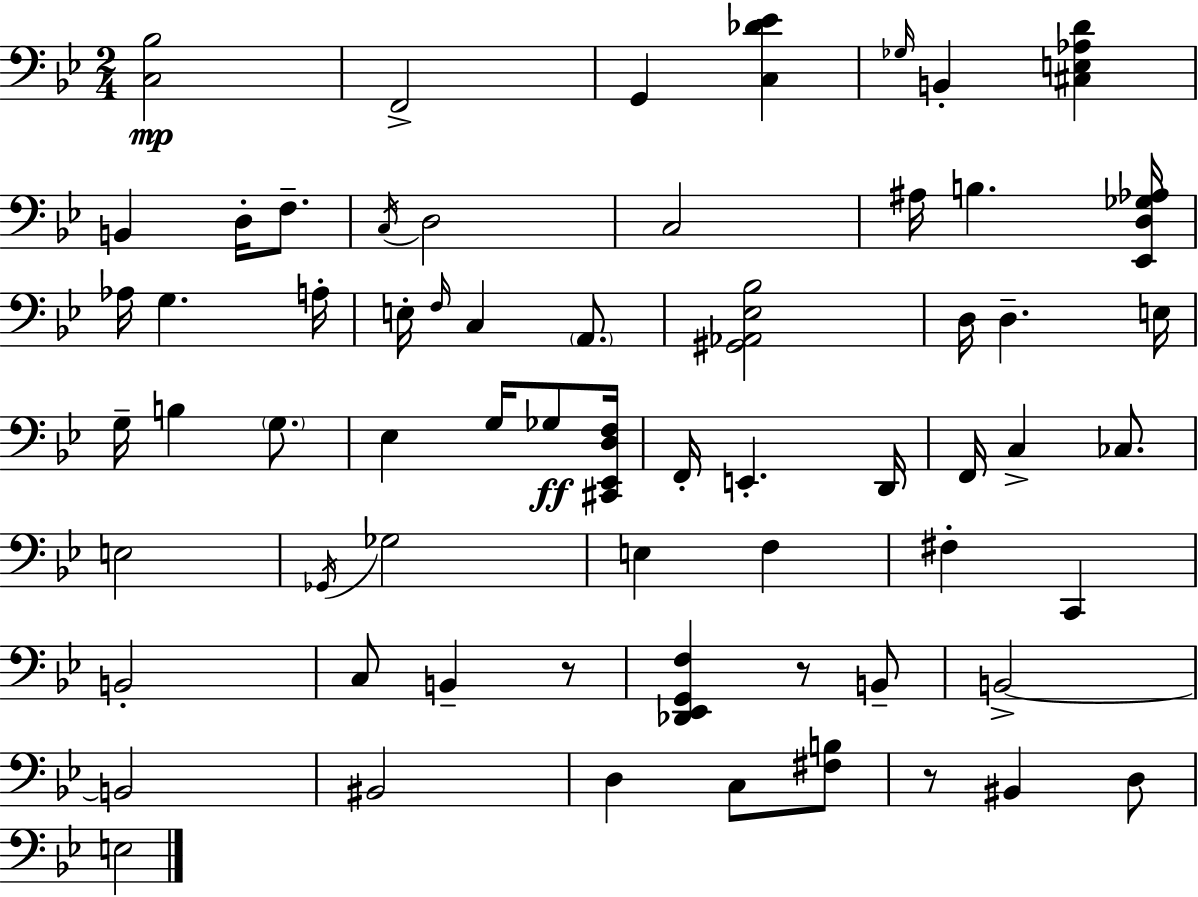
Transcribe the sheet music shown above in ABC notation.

X:1
T:
M:2/4
L:1/8
K:Bb clef=bass
!mp![C,B,]4 | !accent!F,,4 | G,,2 [C,_DE]2 | {_G,/2} .=B,,2 [^C,=E,_A,D]2 |
=B,,2 .D,/2 !tenuto!F,3/2 | {/C,/2} D,4 | C,4 | ^A,/2 =B,3 [E,,D,_G,_A,]/2 |
_A,/2 G,3 .=A,/2 | .=E,/2 {F,/2} C,2 A,,3/2 | [^G,,_A,,E,B,]4 | D,/2 !tenuto!D,3 =E,/2 |
!tenuto!G,/2 =B,2 G,3/2 | E,2 G,/2 !ff!_G, [^C,,E,,D,F,]/2 | .F,,/2 .=E,,3 D,,/2 | F,,/2 !accent!C,2 _C,3/2 |
=E,4 | {/_G,,/2} _G,4 | =E,2 F,2 | .^F,2 C,,2 |
.=B,,4 | C, !tenuto!=B,,2 z | [_D,,E,,G,,F,]2 z !tenuto!=B,, | !accent!=B,,4- |
=B,,4 | ^B,,4 | D,2 C, [^F,=B,] | z ^B,,2 D, |
=E,4 |]